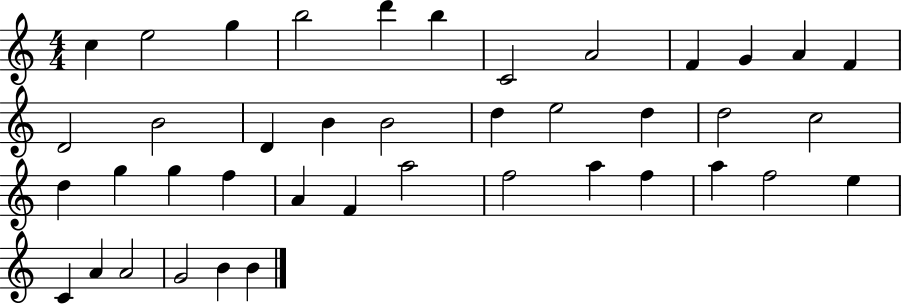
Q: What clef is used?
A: treble